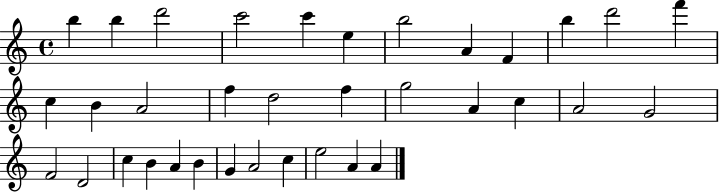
{
  \clef treble
  \time 4/4
  \defaultTimeSignature
  \key c \major
  b''4 b''4 d'''2 | c'''2 c'''4 e''4 | b''2 a'4 f'4 | b''4 d'''2 f'''4 | \break c''4 b'4 a'2 | f''4 d''2 f''4 | g''2 a'4 c''4 | a'2 g'2 | \break f'2 d'2 | c''4 b'4 a'4 b'4 | g'4 a'2 c''4 | e''2 a'4 a'4 | \break \bar "|."
}